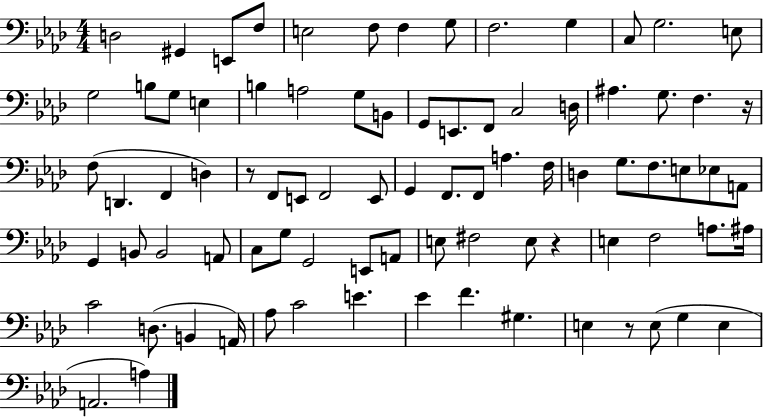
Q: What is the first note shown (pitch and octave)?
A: D3